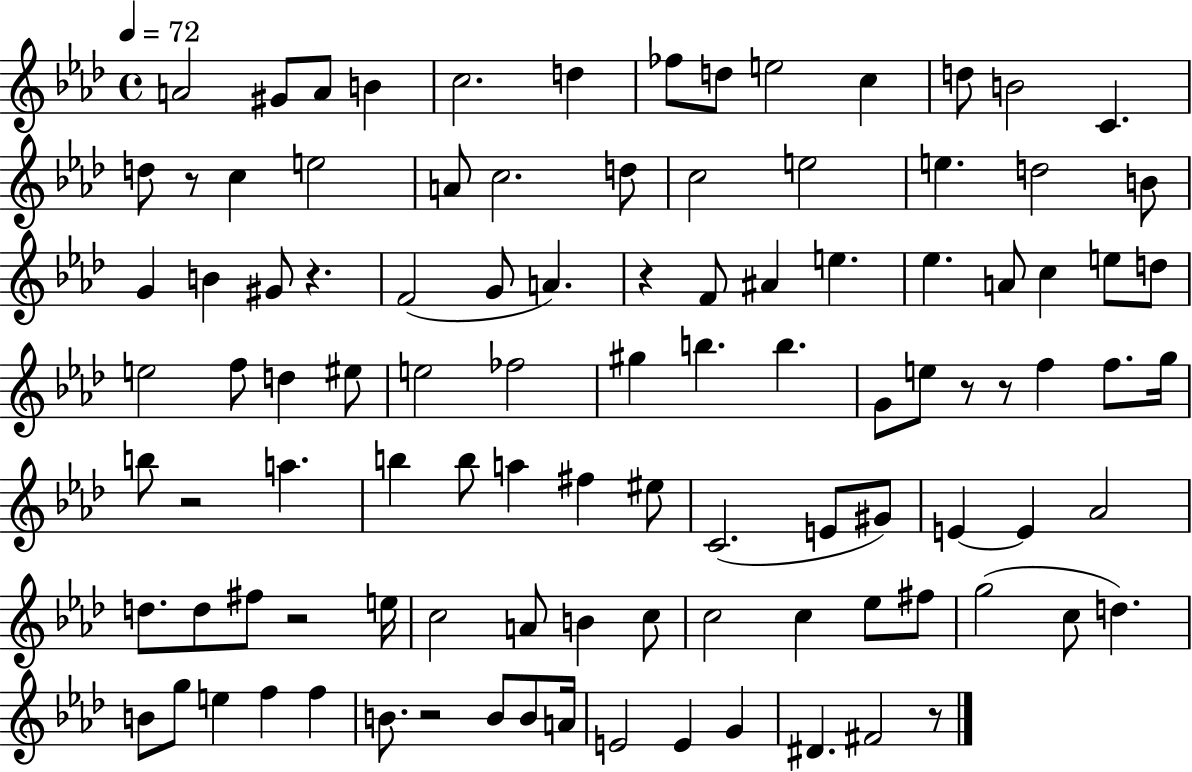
{
  \clef treble
  \time 4/4
  \defaultTimeSignature
  \key aes \major
  \tempo 4 = 72
  a'2 gis'8 a'8 b'4 | c''2. d''4 | fes''8 d''8 e''2 c''4 | d''8 b'2 c'4. | \break d''8 r8 c''4 e''2 | a'8 c''2. d''8 | c''2 e''2 | e''4. d''2 b'8 | \break g'4 b'4 gis'8 r4. | f'2( g'8 a'4.) | r4 f'8 ais'4 e''4. | ees''4. a'8 c''4 e''8 d''8 | \break e''2 f''8 d''4 eis''8 | e''2 fes''2 | gis''4 b''4. b''4. | g'8 e''8 r8 r8 f''4 f''8. g''16 | \break b''8 r2 a''4. | b''4 b''8 a''4 fis''4 eis''8 | c'2.( e'8 gis'8) | e'4~ e'4 aes'2 | \break d''8. d''8 fis''8 r2 e''16 | c''2 a'8 b'4 c''8 | c''2 c''4 ees''8 fis''8 | g''2( c''8 d''4.) | \break b'8 g''8 e''4 f''4 f''4 | b'8. r2 b'8 b'8 a'16 | e'2 e'4 g'4 | dis'4. fis'2 r8 | \break \bar "|."
}